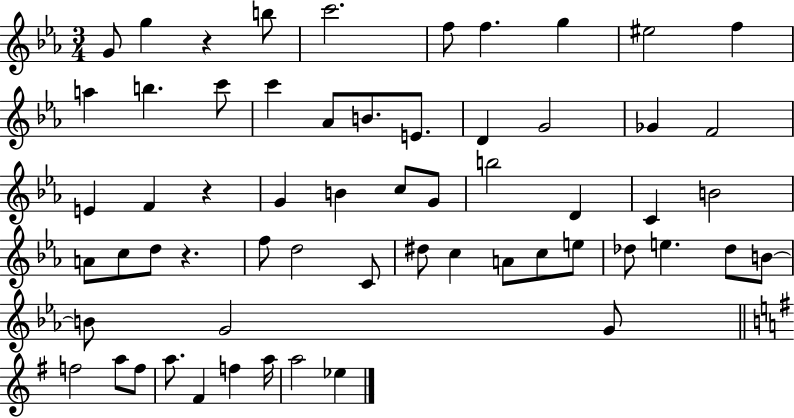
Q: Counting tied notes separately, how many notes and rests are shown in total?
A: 60